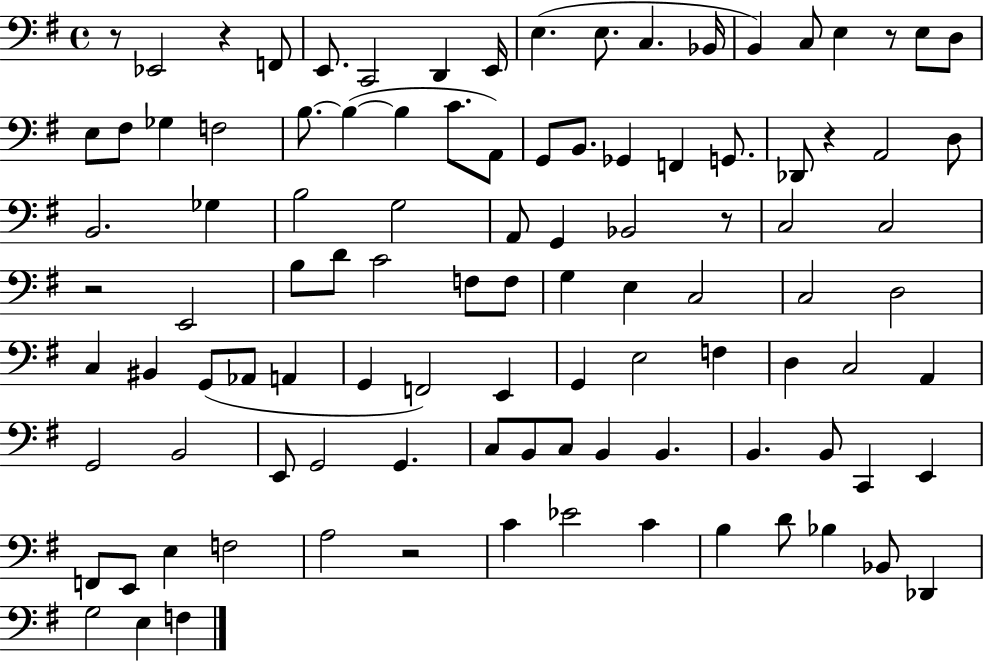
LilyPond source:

{
  \clef bass
  \time 4/4
  \defaultTimeSignature
  \key g \major
  r8 ees,2 r4 f,8 | e,8. c,2 d,4 e,16 | e4.( e8. c4. bes,16 | b,4) c8 e4 r8 e8 d8 | \break e8 fis8 ges4 f2 | b8.~ b4~( b4 c'8. a,8) | g,8 b,8. ges,4 f,4 g,8. | des,8 r4 a,2 d8 | \break b,2. ges4 | b2 g2 | a,8 g,4 bes,2 r8 | c2 c2 | \break r2 e,2 | b8 d'8 c'2 f8 f8 | g4 e4 c2 | c2 d2 | \break c4 bis,4 g,8( aes,8 a,4 | g,4 f,2) e,4 | g,4 e2 f4 | d4 c2 a,4 | \break g,2 b,2 | e,8 g,2 g,4. | c8 b,8 c8 b,4 b,4. | b,4. b,8 c,4 e,4 | \break f,8 e,8 e4 f2 | a2 r2 | c'4 ees'2 c'4 | b4 d'8 bes4 bes,8 des,4 | \break g2 e4 f4 | \bar "|."
}